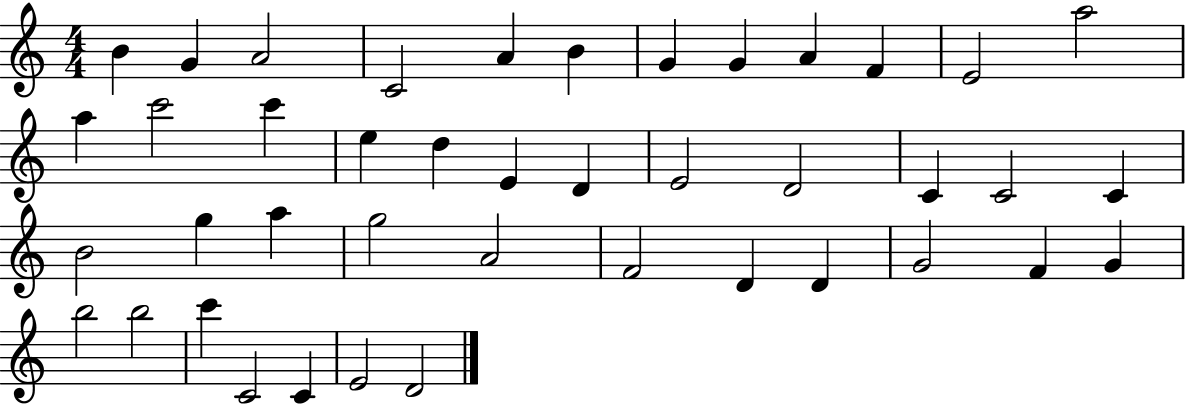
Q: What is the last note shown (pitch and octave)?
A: D4